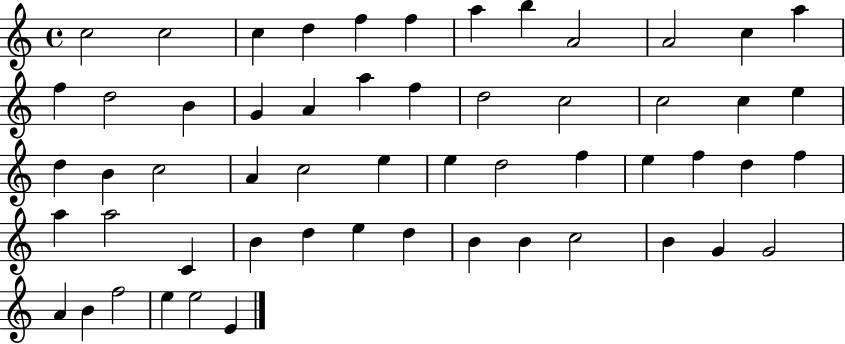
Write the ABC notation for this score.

X:1
T:
M:C
L:1/8
K:C
c4 c4 | c2 d2 f2 f2 | a2 b2 A4 | A4 c2 a2 |
f2 d4 B2 | G2 A2 a2 f2 | d4 c4 | c4 c2 e2 |
d2 B2 c4 | A2 c4 e2 | e2 d4 f2 | e2 f2 d2 f2 |
a2 a4 C2 | B2 d2 e2 d2 | B2 B2 c4 | B2 G2 G4 |
A2 B2 f4 | e2 e4 E2 |]